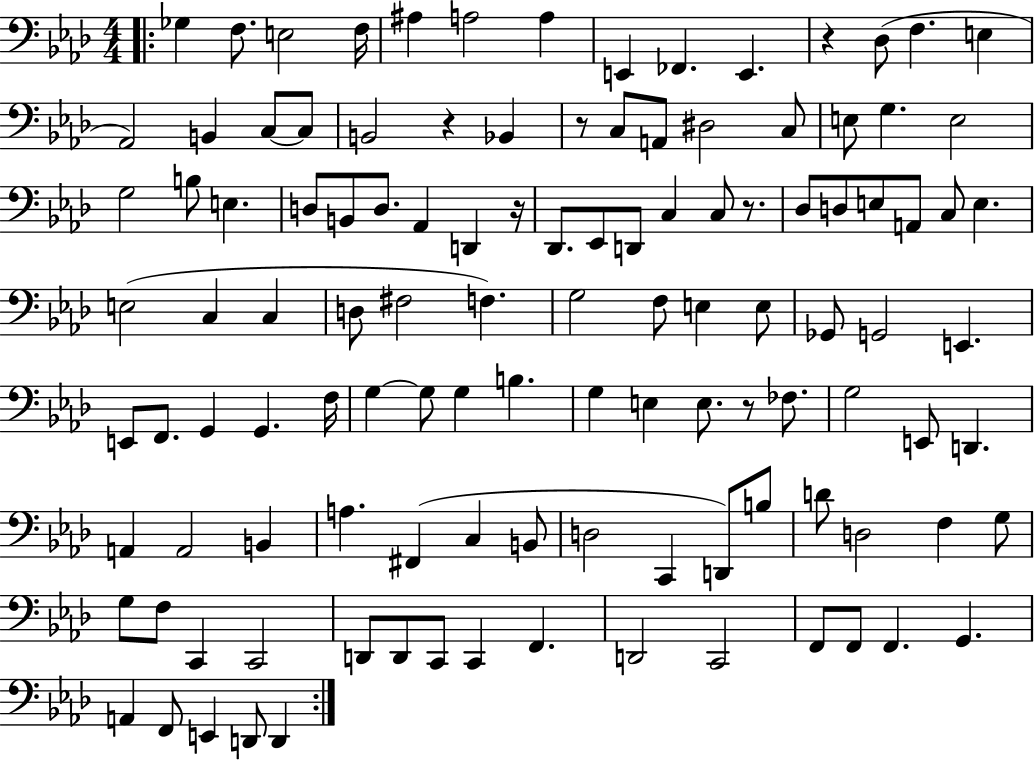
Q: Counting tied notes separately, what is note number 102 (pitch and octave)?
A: F2